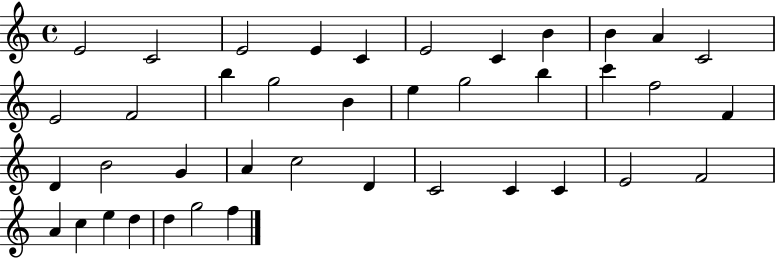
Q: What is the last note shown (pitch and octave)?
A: F5